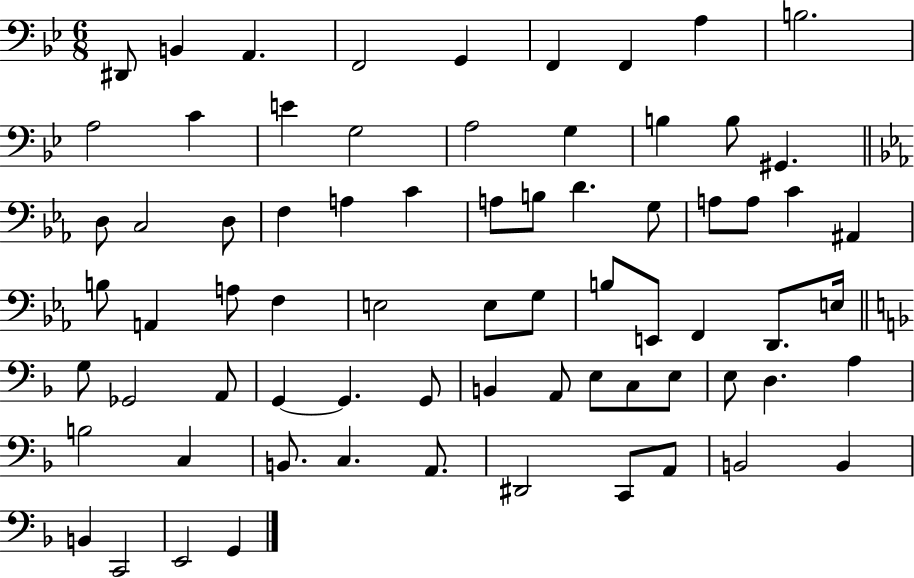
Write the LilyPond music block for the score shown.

{
  \clef bass
  \numericTimeSignature
  \time 6/8
  \key bes \major
  dis,8 b,4 a,4. | f,2 g,4 | f,4 f,4 a4 | b2. | \break a2 c'4 | e'4 g2 | a2 g4 | b4 b8 gis,4. | \break \bar "||" \break \key ees \major d8 c2 d8 | f4 a4 c'4 | a8 b8 d'4. g8 | a8 a8 c'4 ais,4 | \break b8 a,4 a8 f4 | e2 e8 g8 | b8 e,8 f,4 d,8. e16 | \bar "||" \break \key f \major g8 ges,2 a,8 | g,4~ g,4. g,8 | b,4 a,8 e8 c8 e8 | e8 d4. a4 | \break b2 c4 | b,8. c4. a,8. | dis,2 c,8 a,8 | b,2 b,4 | \break b,4 c,2 | e,2 g,4 | \bar "|."
}